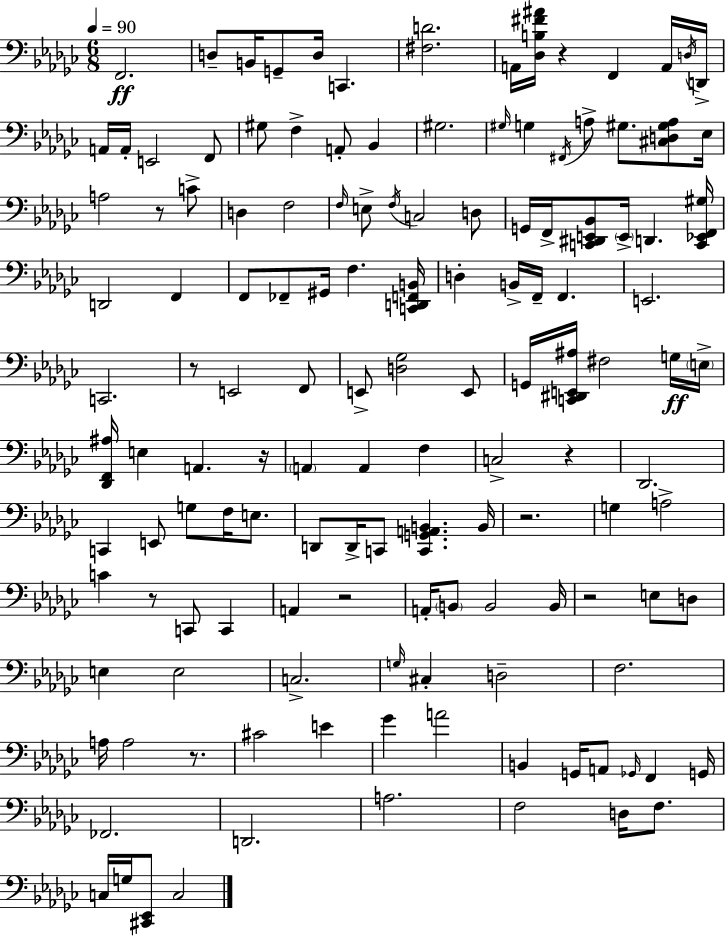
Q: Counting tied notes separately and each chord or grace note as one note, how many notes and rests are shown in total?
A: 136